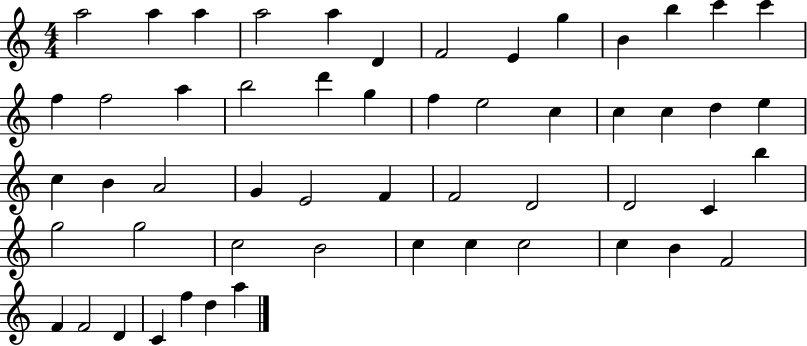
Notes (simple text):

A5/h A5/q A5/q A5/h A5/q D4/q F4/h E4/q G5/q B4/q B5/q C6/q C6/q F5/q F5/h A5/q B5/h D6/q G5/q F5/q E5/h C5/q C5/q C5/q D5/q E5/q C5/q B4/q A4/h G4/q E4/h F4/q F4/h D4/h D4/h C4/q B5/q G5/h G5/h C5/h B4/h C5/q C5/q C5/h C5/q B4/q F4/h F4/q F4/h D4/q C4/q F5/q D5/q A5/q